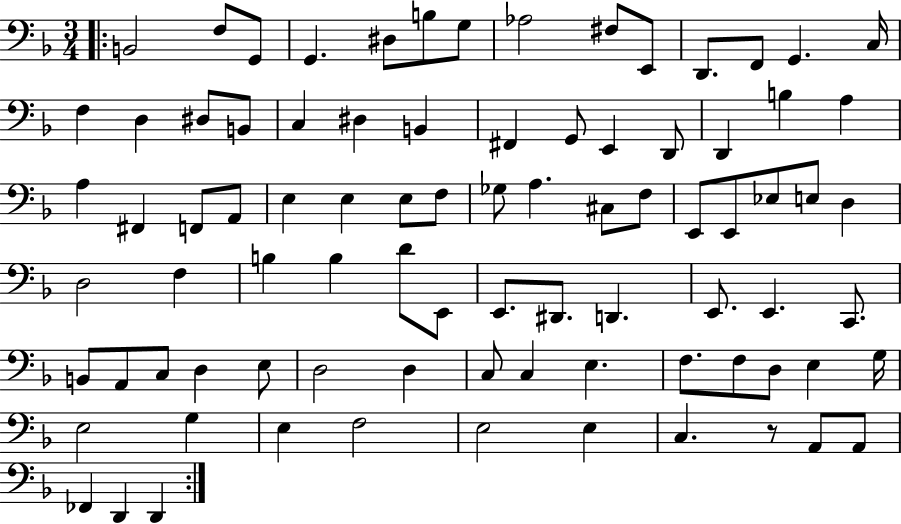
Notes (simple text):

B2/h F3/e G2/e G2/q. D#3/e B3/e G3/e Ab3/h F#3/e E2/e D2/e. F2/e G2/q. C3/s F3/q D3/q D#3/e B2/e C3/q D#3/q B2/q F#2/q G2/e E2/q D2/e D2/q B3/q A3/q A3/q F#2/q F2/e A2/e E3/q E3/q E3/e F3/e Gb3/e A3/q. C#3/e F3/e E2/e E2/e Eb3/e E3/e D3/q D3/h F3/q B3/q B3/q D4/e E2/e E2/e. D#2/e. D2/q. E2/e. E2/q. C2/e. B2/e A2/e C3/e D3/q E3/e D3/h D3/q C3/e C3/q E3/q. F3/e. F3/e D3/e E3/q G3/s E3/h G3/q E3/q F3/h E3/h E3/q C3/q. R/e A2/e A2/e Fb2/q D2/q D2/q